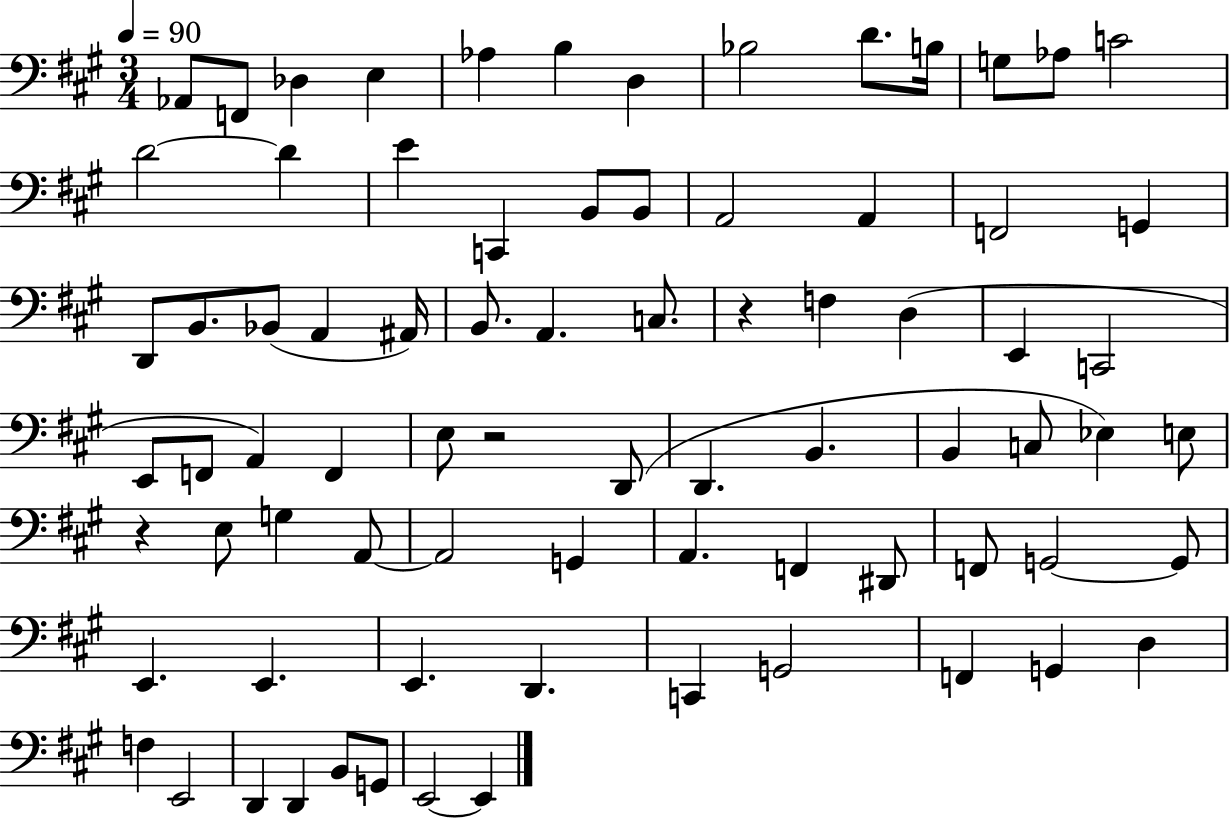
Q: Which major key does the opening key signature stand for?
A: A major